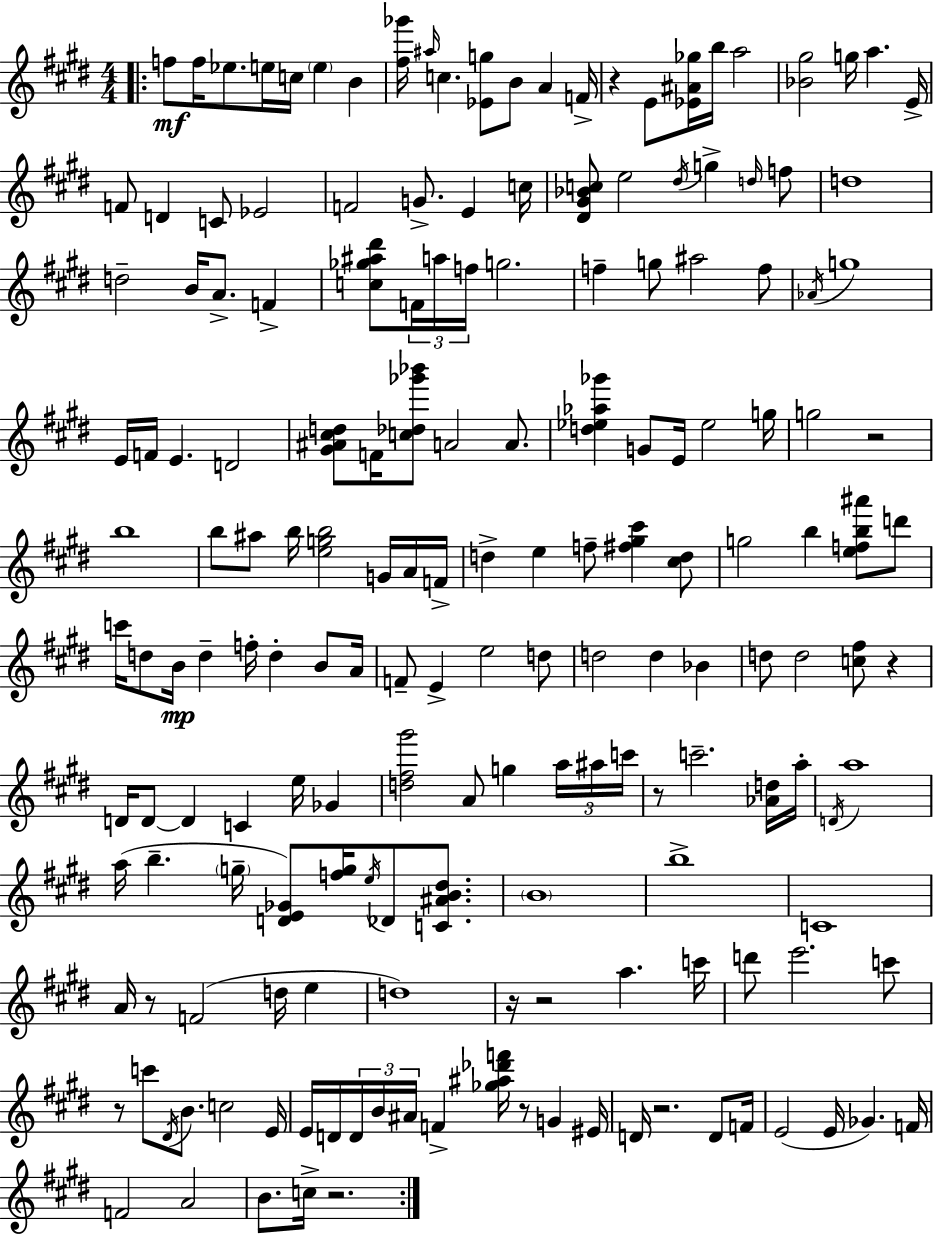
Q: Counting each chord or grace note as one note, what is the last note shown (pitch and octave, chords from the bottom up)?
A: C5